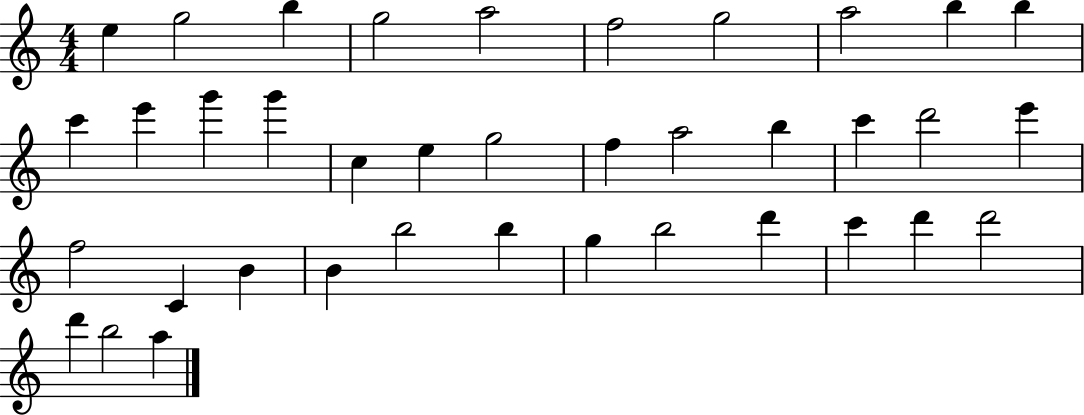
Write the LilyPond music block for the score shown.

{
  \clef treble
  \numericTimeSignature
  \time 4/4
  \key c \major
  e''4 g''2 b''4 | g''2 a''2 | f''2 g''2 | a''2 b''4 b''4 | \break c'''4 e'''4 g'''4 g'''4 | c''4 e''4 g''2 | f''4 a''2 b''4 | c'''4 d'''2 e'''4 | \break f''2 c'4 b'4 | b'4 b''2 b''4 | g''4 b''2 d'''4 | c'''4 d'''4 d'''2 | \break d'''4 b''2 a''4 | \bar "|."
}